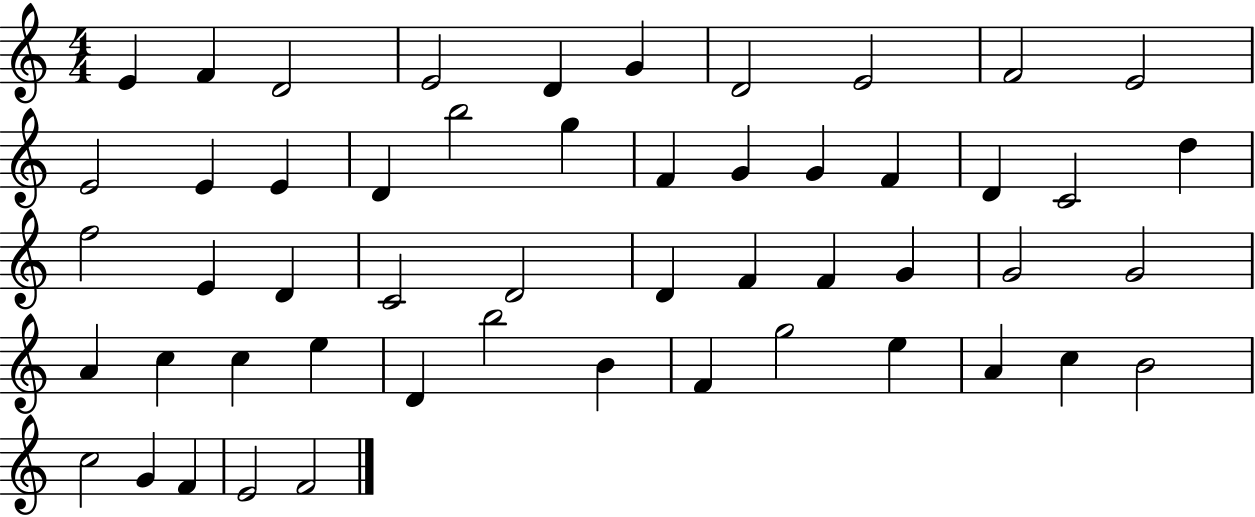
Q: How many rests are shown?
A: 0